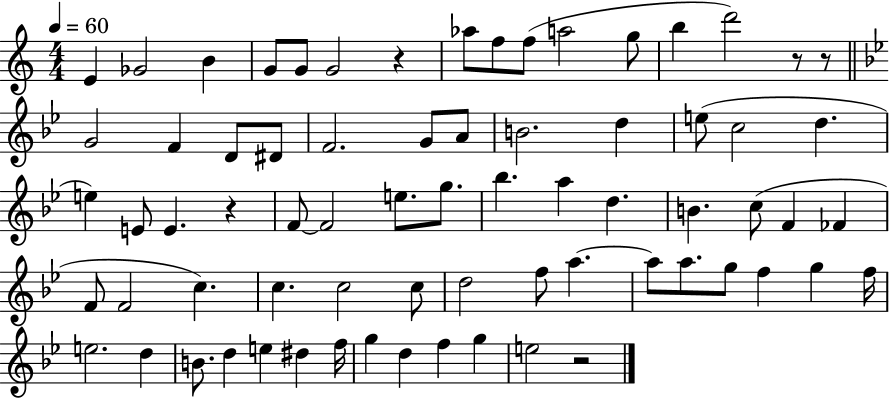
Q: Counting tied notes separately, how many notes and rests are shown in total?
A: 71